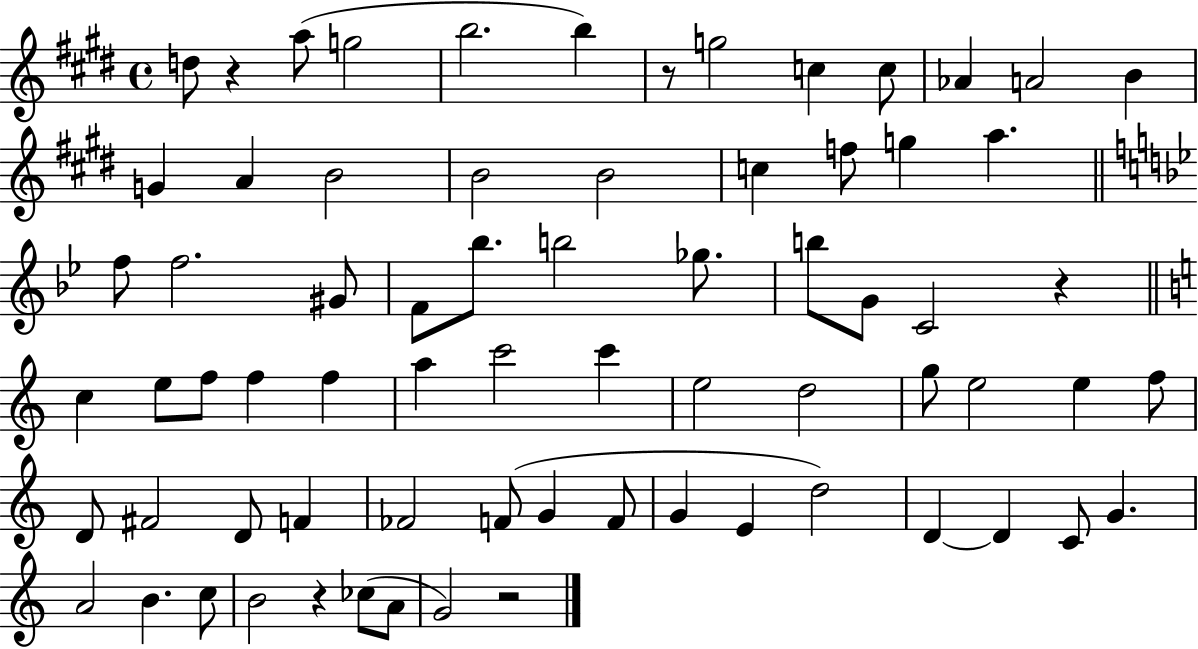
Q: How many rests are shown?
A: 5